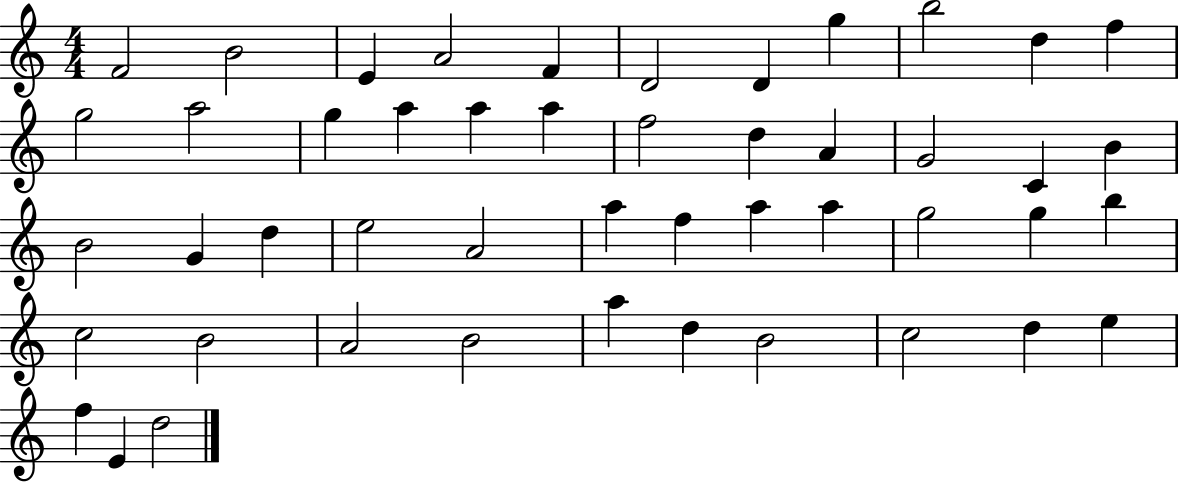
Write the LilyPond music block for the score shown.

{
  \clef treble
  \numericTimeSignature
  \time 4/4
  \key c \major
  f'2 b'2 | e'4 a'2 f'4 | d'2 d'4 g''4 | b''2 d''4 f''4 | \break g''2 a''2 | g''4 a''4 a''4 a''4 | f''2 d''4 a'4 | g'2 c'4 b'4 | \break b'2 g'4 d''4 | e''2 a'2 | a''4 f''4 a''4 a''4 | g''2 g''4 b''4 | \break c''2 b'2 | a'2 b'2 | a''4 d''4 b'2 | c''2 d''4 e''4 | \break f''4 e'4 d''2 | \bar "|."
}